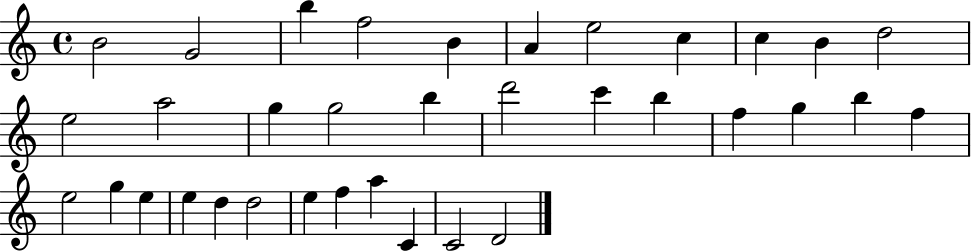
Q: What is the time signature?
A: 4/4